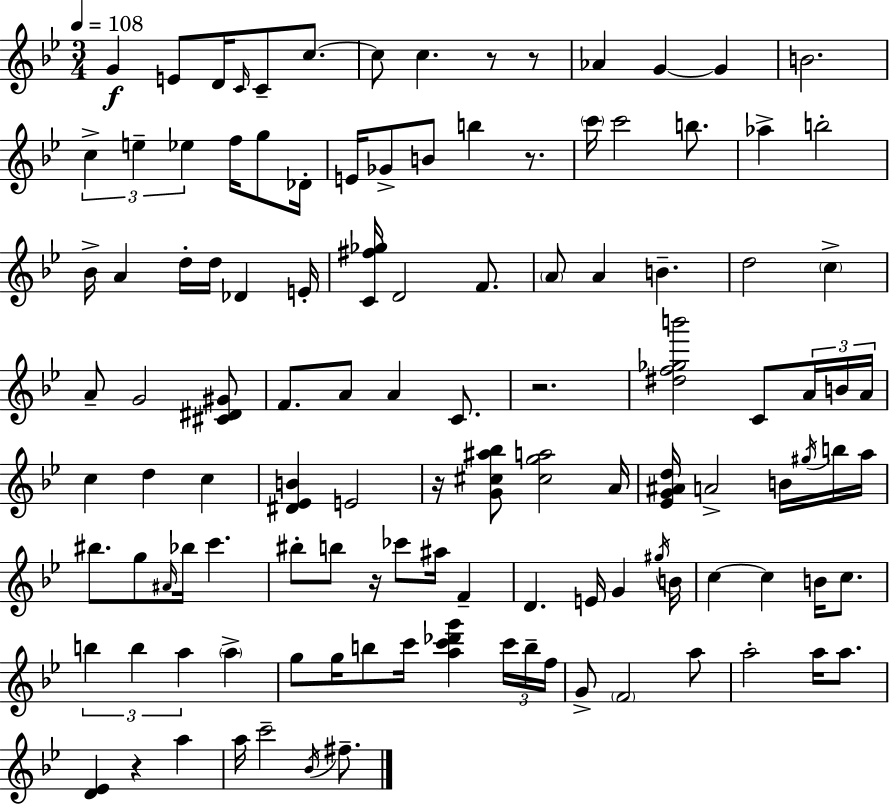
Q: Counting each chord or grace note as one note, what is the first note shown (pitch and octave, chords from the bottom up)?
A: G4